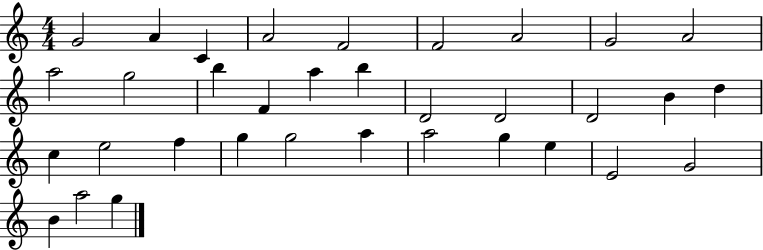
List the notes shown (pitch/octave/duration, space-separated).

G4/h A4/q C4/q A4/h F4/h F4/h A4/h G4/h A4/h A5/h G5/h B5/q F4/q A5/q B5/q D4/h D4/h D4/h B4/q D5/q C5/q E5/h F5/q G5/q G5/h A5/q A5/h G5/q E5/q E4/h G4/h B4/q A5/h G5/q